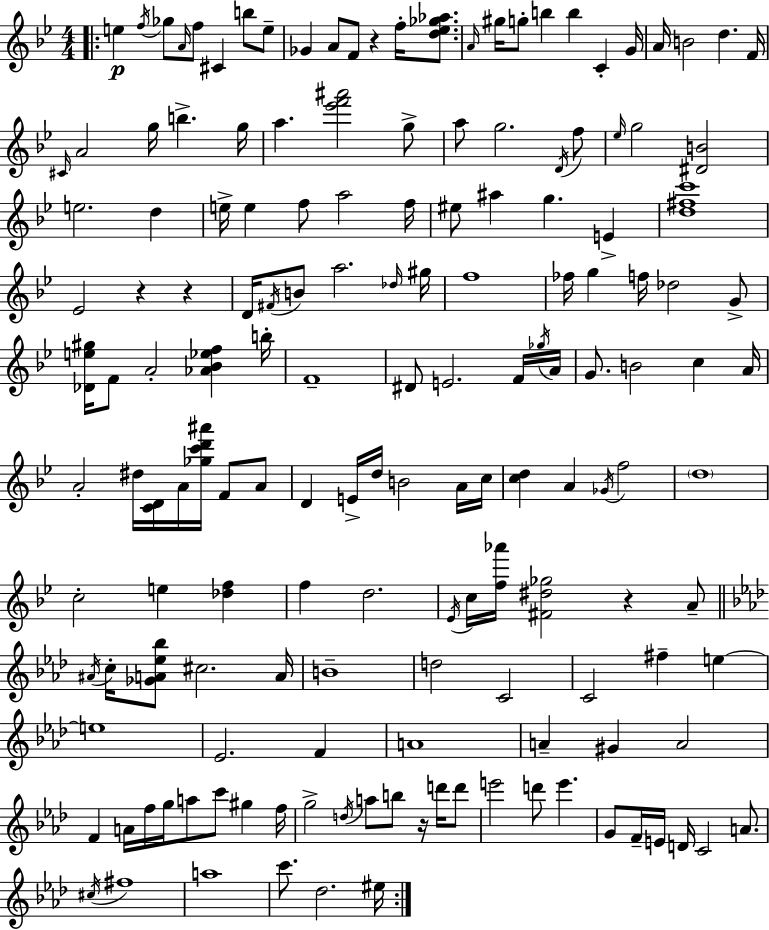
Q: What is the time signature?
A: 4/4